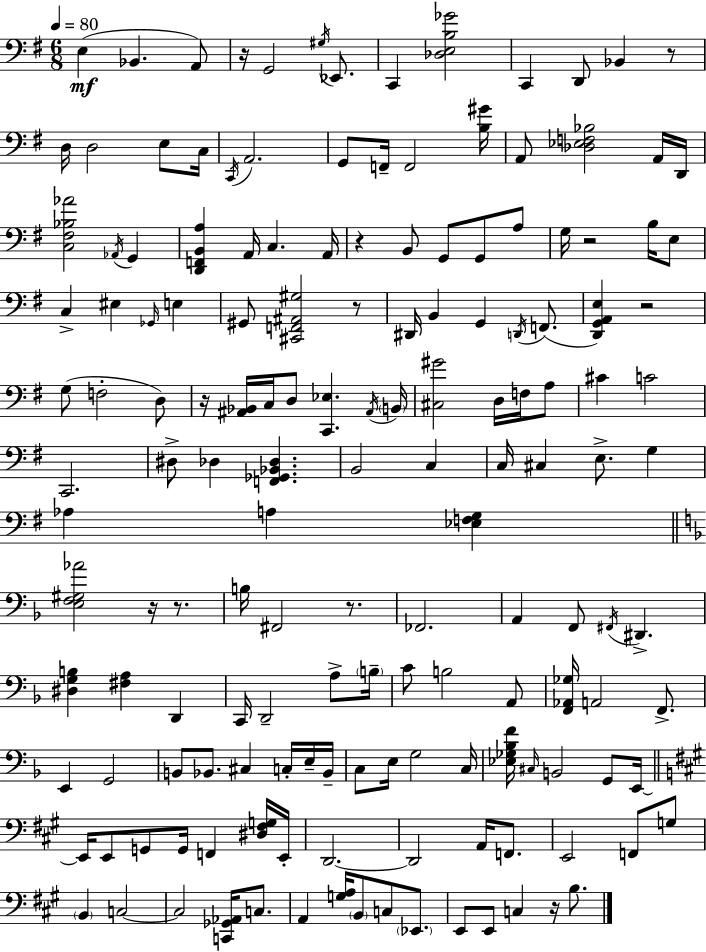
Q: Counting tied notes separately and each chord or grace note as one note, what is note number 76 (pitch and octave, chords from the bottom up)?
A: G3